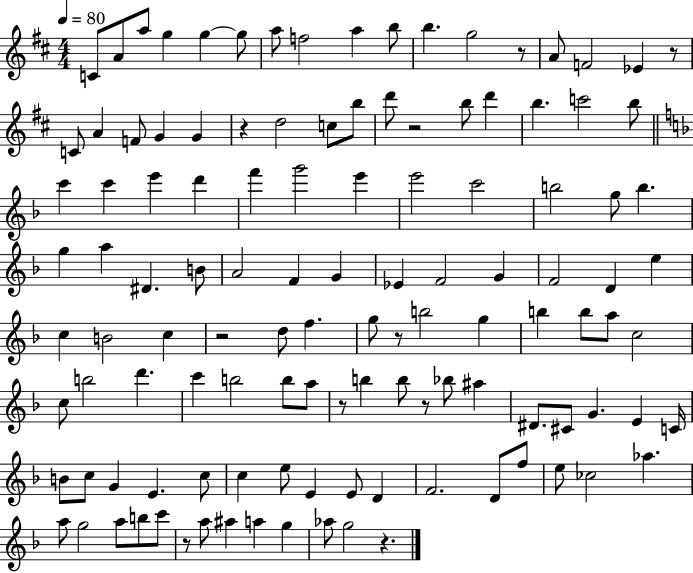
X:1
T:
M:4/4
L:1/8
Q:1/4=80
K:D
=C A a g2 g2- g | a =f4 a2 b | b3 g4 z | A =F4 _E2 z |
=C A2 =F G2 G2 | z2 d4 =c b | d' z4 b d'2 | b3 =c'4 b ||
K:F
c'2 c'2 e'2 d'2 | f'2 g'4 e'2 | e'4 c'4 | =b4 g =b3 |
g2 a2 ^D3 =B | A4 F2 G2 | _E2 F4 G2 | F4 D2 e2 |
c2 =B4 c2 | z4 d f3 | g z =b4 g2 | =b2 =b a c4 |
c =b4 d'3 | c'2 =b4 =b a | z =b2 =b z _b ^a2 | ^D3/2 ^C G3 E2 =C/2 |
=B c G2 E3 c | c2 e E2 E D2 | F6 D f | e _c4 _a3 |
a g4 a =b c' | z a ^a2 =a2 g2 | _a g4 z3 |]